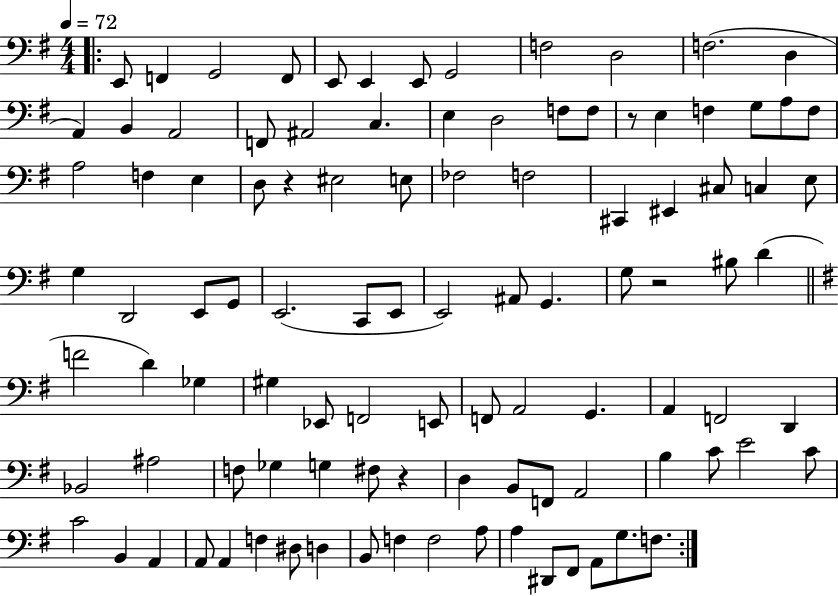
E2/e F2/q G2/h F2/e E2/e E2/q E2/e G2/h F3/h D3/h F3/h. D3/q A2/q B2/q A2/h F2/e A#2/h C3/q. E3/q D3/h F3/e F3/e R/e E3/q F3/q G3/e A3/e F3/e A3/h F3/q E3/q D3/e R/q E#3/h E3/e Fb3/h F3/h C#2/q E#2/q C#3/e C3/q E3/e G3/q D2/h E2/e G2/e E2/h. C2/e E2/e E2/h A#2/e G2/q. G3/e R/h B#3/e D4/q F4/h D4/q Gb3/q G#3/q Eb2/e F2/h E2/e F2/e A2/h G2/q. A2/q F2/h D2/q Bb2/h A#3/h F3/e Gb3/q G3/q F#3/e R/q D3/q B2/e F2/e A2/h B3/q C4/e E4/h C4/e C4/h B2/q A2/q A2/e A2/q F3/q D#3/e D3/q B2/e F3/q F3/h A3/e A3/q D#2/e F#2/e A2/e G3/e. F3/e.